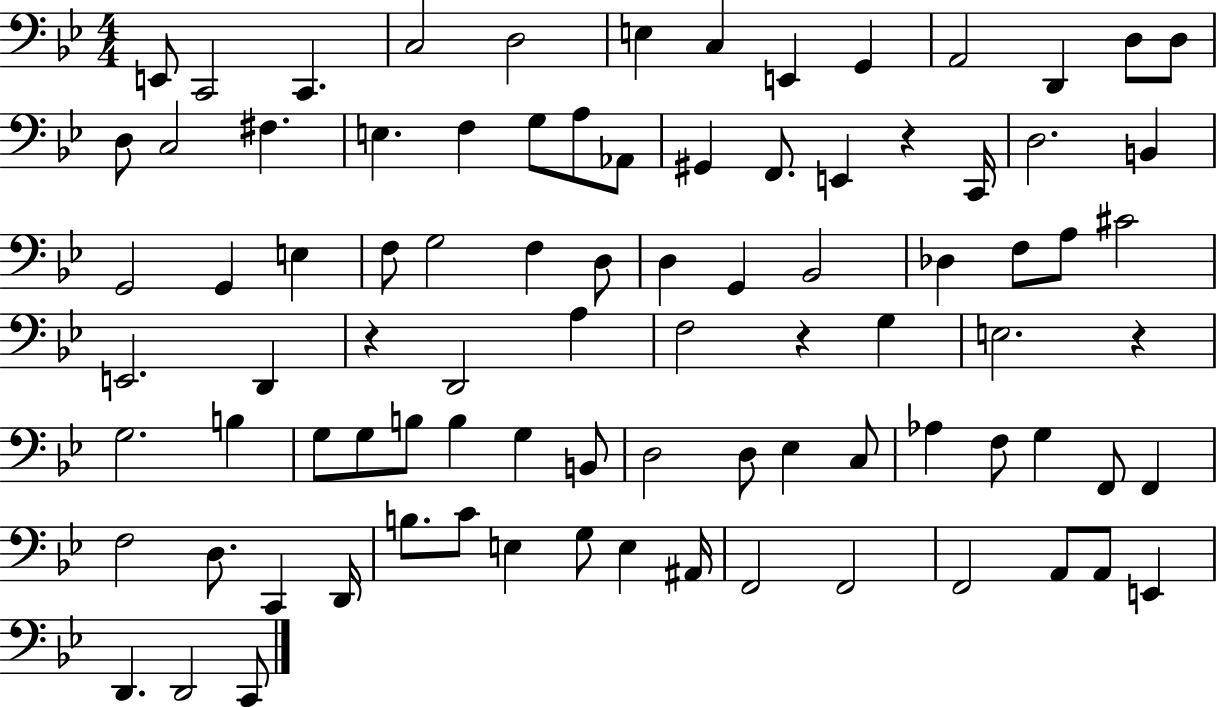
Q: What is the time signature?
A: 4/4